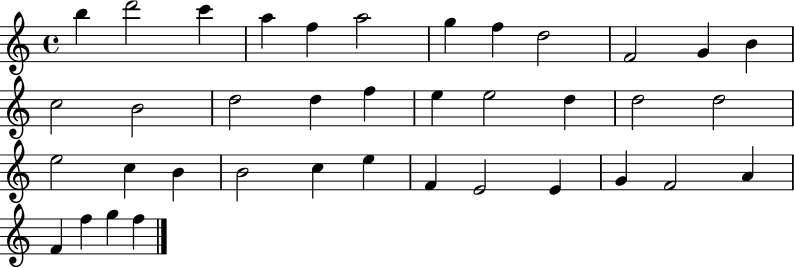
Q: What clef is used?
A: treble